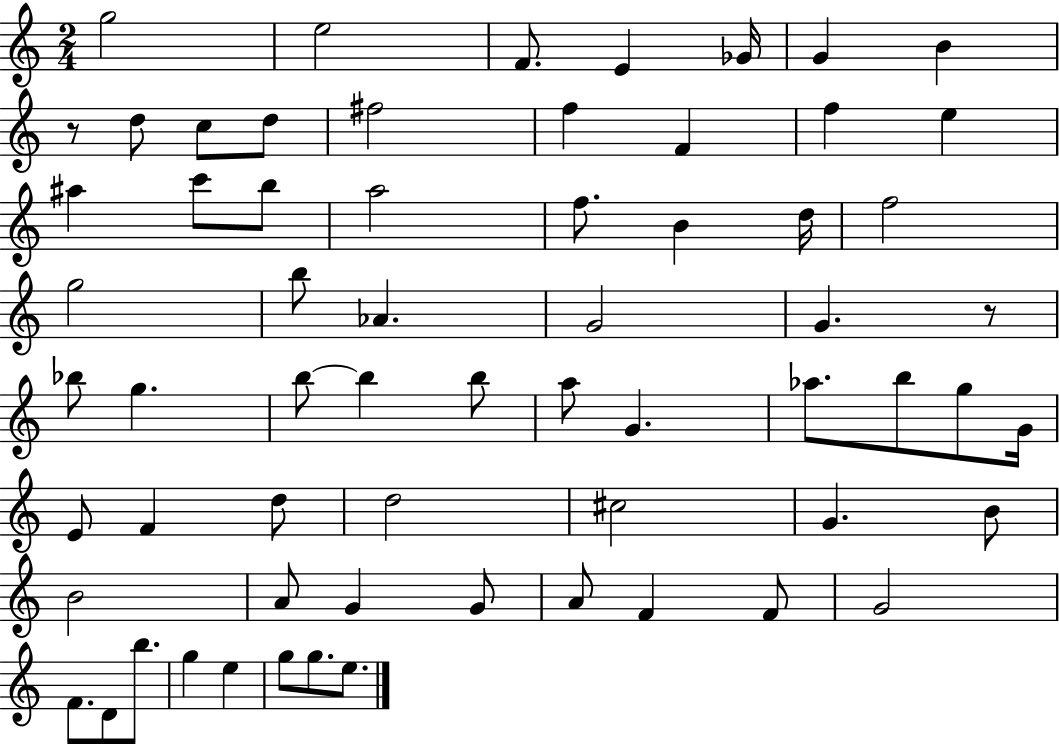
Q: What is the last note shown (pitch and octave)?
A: E5